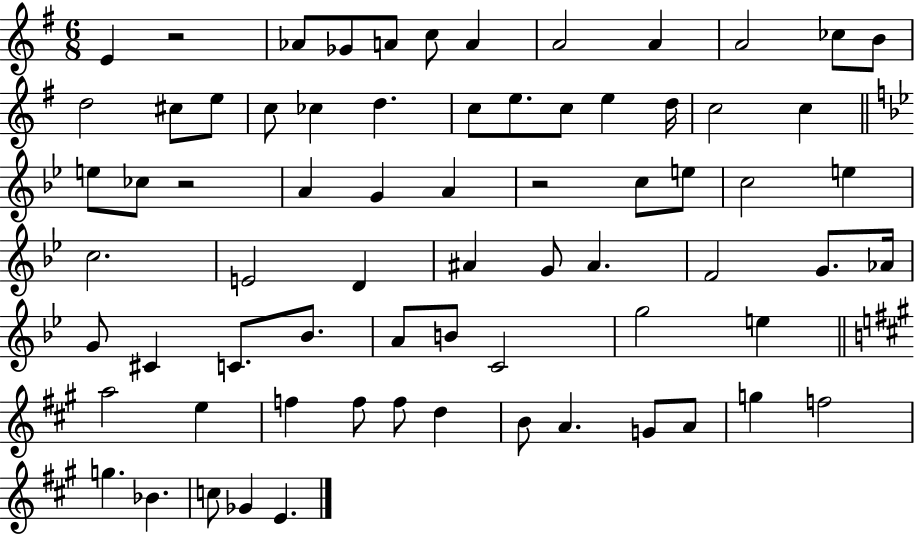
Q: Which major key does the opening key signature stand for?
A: G major